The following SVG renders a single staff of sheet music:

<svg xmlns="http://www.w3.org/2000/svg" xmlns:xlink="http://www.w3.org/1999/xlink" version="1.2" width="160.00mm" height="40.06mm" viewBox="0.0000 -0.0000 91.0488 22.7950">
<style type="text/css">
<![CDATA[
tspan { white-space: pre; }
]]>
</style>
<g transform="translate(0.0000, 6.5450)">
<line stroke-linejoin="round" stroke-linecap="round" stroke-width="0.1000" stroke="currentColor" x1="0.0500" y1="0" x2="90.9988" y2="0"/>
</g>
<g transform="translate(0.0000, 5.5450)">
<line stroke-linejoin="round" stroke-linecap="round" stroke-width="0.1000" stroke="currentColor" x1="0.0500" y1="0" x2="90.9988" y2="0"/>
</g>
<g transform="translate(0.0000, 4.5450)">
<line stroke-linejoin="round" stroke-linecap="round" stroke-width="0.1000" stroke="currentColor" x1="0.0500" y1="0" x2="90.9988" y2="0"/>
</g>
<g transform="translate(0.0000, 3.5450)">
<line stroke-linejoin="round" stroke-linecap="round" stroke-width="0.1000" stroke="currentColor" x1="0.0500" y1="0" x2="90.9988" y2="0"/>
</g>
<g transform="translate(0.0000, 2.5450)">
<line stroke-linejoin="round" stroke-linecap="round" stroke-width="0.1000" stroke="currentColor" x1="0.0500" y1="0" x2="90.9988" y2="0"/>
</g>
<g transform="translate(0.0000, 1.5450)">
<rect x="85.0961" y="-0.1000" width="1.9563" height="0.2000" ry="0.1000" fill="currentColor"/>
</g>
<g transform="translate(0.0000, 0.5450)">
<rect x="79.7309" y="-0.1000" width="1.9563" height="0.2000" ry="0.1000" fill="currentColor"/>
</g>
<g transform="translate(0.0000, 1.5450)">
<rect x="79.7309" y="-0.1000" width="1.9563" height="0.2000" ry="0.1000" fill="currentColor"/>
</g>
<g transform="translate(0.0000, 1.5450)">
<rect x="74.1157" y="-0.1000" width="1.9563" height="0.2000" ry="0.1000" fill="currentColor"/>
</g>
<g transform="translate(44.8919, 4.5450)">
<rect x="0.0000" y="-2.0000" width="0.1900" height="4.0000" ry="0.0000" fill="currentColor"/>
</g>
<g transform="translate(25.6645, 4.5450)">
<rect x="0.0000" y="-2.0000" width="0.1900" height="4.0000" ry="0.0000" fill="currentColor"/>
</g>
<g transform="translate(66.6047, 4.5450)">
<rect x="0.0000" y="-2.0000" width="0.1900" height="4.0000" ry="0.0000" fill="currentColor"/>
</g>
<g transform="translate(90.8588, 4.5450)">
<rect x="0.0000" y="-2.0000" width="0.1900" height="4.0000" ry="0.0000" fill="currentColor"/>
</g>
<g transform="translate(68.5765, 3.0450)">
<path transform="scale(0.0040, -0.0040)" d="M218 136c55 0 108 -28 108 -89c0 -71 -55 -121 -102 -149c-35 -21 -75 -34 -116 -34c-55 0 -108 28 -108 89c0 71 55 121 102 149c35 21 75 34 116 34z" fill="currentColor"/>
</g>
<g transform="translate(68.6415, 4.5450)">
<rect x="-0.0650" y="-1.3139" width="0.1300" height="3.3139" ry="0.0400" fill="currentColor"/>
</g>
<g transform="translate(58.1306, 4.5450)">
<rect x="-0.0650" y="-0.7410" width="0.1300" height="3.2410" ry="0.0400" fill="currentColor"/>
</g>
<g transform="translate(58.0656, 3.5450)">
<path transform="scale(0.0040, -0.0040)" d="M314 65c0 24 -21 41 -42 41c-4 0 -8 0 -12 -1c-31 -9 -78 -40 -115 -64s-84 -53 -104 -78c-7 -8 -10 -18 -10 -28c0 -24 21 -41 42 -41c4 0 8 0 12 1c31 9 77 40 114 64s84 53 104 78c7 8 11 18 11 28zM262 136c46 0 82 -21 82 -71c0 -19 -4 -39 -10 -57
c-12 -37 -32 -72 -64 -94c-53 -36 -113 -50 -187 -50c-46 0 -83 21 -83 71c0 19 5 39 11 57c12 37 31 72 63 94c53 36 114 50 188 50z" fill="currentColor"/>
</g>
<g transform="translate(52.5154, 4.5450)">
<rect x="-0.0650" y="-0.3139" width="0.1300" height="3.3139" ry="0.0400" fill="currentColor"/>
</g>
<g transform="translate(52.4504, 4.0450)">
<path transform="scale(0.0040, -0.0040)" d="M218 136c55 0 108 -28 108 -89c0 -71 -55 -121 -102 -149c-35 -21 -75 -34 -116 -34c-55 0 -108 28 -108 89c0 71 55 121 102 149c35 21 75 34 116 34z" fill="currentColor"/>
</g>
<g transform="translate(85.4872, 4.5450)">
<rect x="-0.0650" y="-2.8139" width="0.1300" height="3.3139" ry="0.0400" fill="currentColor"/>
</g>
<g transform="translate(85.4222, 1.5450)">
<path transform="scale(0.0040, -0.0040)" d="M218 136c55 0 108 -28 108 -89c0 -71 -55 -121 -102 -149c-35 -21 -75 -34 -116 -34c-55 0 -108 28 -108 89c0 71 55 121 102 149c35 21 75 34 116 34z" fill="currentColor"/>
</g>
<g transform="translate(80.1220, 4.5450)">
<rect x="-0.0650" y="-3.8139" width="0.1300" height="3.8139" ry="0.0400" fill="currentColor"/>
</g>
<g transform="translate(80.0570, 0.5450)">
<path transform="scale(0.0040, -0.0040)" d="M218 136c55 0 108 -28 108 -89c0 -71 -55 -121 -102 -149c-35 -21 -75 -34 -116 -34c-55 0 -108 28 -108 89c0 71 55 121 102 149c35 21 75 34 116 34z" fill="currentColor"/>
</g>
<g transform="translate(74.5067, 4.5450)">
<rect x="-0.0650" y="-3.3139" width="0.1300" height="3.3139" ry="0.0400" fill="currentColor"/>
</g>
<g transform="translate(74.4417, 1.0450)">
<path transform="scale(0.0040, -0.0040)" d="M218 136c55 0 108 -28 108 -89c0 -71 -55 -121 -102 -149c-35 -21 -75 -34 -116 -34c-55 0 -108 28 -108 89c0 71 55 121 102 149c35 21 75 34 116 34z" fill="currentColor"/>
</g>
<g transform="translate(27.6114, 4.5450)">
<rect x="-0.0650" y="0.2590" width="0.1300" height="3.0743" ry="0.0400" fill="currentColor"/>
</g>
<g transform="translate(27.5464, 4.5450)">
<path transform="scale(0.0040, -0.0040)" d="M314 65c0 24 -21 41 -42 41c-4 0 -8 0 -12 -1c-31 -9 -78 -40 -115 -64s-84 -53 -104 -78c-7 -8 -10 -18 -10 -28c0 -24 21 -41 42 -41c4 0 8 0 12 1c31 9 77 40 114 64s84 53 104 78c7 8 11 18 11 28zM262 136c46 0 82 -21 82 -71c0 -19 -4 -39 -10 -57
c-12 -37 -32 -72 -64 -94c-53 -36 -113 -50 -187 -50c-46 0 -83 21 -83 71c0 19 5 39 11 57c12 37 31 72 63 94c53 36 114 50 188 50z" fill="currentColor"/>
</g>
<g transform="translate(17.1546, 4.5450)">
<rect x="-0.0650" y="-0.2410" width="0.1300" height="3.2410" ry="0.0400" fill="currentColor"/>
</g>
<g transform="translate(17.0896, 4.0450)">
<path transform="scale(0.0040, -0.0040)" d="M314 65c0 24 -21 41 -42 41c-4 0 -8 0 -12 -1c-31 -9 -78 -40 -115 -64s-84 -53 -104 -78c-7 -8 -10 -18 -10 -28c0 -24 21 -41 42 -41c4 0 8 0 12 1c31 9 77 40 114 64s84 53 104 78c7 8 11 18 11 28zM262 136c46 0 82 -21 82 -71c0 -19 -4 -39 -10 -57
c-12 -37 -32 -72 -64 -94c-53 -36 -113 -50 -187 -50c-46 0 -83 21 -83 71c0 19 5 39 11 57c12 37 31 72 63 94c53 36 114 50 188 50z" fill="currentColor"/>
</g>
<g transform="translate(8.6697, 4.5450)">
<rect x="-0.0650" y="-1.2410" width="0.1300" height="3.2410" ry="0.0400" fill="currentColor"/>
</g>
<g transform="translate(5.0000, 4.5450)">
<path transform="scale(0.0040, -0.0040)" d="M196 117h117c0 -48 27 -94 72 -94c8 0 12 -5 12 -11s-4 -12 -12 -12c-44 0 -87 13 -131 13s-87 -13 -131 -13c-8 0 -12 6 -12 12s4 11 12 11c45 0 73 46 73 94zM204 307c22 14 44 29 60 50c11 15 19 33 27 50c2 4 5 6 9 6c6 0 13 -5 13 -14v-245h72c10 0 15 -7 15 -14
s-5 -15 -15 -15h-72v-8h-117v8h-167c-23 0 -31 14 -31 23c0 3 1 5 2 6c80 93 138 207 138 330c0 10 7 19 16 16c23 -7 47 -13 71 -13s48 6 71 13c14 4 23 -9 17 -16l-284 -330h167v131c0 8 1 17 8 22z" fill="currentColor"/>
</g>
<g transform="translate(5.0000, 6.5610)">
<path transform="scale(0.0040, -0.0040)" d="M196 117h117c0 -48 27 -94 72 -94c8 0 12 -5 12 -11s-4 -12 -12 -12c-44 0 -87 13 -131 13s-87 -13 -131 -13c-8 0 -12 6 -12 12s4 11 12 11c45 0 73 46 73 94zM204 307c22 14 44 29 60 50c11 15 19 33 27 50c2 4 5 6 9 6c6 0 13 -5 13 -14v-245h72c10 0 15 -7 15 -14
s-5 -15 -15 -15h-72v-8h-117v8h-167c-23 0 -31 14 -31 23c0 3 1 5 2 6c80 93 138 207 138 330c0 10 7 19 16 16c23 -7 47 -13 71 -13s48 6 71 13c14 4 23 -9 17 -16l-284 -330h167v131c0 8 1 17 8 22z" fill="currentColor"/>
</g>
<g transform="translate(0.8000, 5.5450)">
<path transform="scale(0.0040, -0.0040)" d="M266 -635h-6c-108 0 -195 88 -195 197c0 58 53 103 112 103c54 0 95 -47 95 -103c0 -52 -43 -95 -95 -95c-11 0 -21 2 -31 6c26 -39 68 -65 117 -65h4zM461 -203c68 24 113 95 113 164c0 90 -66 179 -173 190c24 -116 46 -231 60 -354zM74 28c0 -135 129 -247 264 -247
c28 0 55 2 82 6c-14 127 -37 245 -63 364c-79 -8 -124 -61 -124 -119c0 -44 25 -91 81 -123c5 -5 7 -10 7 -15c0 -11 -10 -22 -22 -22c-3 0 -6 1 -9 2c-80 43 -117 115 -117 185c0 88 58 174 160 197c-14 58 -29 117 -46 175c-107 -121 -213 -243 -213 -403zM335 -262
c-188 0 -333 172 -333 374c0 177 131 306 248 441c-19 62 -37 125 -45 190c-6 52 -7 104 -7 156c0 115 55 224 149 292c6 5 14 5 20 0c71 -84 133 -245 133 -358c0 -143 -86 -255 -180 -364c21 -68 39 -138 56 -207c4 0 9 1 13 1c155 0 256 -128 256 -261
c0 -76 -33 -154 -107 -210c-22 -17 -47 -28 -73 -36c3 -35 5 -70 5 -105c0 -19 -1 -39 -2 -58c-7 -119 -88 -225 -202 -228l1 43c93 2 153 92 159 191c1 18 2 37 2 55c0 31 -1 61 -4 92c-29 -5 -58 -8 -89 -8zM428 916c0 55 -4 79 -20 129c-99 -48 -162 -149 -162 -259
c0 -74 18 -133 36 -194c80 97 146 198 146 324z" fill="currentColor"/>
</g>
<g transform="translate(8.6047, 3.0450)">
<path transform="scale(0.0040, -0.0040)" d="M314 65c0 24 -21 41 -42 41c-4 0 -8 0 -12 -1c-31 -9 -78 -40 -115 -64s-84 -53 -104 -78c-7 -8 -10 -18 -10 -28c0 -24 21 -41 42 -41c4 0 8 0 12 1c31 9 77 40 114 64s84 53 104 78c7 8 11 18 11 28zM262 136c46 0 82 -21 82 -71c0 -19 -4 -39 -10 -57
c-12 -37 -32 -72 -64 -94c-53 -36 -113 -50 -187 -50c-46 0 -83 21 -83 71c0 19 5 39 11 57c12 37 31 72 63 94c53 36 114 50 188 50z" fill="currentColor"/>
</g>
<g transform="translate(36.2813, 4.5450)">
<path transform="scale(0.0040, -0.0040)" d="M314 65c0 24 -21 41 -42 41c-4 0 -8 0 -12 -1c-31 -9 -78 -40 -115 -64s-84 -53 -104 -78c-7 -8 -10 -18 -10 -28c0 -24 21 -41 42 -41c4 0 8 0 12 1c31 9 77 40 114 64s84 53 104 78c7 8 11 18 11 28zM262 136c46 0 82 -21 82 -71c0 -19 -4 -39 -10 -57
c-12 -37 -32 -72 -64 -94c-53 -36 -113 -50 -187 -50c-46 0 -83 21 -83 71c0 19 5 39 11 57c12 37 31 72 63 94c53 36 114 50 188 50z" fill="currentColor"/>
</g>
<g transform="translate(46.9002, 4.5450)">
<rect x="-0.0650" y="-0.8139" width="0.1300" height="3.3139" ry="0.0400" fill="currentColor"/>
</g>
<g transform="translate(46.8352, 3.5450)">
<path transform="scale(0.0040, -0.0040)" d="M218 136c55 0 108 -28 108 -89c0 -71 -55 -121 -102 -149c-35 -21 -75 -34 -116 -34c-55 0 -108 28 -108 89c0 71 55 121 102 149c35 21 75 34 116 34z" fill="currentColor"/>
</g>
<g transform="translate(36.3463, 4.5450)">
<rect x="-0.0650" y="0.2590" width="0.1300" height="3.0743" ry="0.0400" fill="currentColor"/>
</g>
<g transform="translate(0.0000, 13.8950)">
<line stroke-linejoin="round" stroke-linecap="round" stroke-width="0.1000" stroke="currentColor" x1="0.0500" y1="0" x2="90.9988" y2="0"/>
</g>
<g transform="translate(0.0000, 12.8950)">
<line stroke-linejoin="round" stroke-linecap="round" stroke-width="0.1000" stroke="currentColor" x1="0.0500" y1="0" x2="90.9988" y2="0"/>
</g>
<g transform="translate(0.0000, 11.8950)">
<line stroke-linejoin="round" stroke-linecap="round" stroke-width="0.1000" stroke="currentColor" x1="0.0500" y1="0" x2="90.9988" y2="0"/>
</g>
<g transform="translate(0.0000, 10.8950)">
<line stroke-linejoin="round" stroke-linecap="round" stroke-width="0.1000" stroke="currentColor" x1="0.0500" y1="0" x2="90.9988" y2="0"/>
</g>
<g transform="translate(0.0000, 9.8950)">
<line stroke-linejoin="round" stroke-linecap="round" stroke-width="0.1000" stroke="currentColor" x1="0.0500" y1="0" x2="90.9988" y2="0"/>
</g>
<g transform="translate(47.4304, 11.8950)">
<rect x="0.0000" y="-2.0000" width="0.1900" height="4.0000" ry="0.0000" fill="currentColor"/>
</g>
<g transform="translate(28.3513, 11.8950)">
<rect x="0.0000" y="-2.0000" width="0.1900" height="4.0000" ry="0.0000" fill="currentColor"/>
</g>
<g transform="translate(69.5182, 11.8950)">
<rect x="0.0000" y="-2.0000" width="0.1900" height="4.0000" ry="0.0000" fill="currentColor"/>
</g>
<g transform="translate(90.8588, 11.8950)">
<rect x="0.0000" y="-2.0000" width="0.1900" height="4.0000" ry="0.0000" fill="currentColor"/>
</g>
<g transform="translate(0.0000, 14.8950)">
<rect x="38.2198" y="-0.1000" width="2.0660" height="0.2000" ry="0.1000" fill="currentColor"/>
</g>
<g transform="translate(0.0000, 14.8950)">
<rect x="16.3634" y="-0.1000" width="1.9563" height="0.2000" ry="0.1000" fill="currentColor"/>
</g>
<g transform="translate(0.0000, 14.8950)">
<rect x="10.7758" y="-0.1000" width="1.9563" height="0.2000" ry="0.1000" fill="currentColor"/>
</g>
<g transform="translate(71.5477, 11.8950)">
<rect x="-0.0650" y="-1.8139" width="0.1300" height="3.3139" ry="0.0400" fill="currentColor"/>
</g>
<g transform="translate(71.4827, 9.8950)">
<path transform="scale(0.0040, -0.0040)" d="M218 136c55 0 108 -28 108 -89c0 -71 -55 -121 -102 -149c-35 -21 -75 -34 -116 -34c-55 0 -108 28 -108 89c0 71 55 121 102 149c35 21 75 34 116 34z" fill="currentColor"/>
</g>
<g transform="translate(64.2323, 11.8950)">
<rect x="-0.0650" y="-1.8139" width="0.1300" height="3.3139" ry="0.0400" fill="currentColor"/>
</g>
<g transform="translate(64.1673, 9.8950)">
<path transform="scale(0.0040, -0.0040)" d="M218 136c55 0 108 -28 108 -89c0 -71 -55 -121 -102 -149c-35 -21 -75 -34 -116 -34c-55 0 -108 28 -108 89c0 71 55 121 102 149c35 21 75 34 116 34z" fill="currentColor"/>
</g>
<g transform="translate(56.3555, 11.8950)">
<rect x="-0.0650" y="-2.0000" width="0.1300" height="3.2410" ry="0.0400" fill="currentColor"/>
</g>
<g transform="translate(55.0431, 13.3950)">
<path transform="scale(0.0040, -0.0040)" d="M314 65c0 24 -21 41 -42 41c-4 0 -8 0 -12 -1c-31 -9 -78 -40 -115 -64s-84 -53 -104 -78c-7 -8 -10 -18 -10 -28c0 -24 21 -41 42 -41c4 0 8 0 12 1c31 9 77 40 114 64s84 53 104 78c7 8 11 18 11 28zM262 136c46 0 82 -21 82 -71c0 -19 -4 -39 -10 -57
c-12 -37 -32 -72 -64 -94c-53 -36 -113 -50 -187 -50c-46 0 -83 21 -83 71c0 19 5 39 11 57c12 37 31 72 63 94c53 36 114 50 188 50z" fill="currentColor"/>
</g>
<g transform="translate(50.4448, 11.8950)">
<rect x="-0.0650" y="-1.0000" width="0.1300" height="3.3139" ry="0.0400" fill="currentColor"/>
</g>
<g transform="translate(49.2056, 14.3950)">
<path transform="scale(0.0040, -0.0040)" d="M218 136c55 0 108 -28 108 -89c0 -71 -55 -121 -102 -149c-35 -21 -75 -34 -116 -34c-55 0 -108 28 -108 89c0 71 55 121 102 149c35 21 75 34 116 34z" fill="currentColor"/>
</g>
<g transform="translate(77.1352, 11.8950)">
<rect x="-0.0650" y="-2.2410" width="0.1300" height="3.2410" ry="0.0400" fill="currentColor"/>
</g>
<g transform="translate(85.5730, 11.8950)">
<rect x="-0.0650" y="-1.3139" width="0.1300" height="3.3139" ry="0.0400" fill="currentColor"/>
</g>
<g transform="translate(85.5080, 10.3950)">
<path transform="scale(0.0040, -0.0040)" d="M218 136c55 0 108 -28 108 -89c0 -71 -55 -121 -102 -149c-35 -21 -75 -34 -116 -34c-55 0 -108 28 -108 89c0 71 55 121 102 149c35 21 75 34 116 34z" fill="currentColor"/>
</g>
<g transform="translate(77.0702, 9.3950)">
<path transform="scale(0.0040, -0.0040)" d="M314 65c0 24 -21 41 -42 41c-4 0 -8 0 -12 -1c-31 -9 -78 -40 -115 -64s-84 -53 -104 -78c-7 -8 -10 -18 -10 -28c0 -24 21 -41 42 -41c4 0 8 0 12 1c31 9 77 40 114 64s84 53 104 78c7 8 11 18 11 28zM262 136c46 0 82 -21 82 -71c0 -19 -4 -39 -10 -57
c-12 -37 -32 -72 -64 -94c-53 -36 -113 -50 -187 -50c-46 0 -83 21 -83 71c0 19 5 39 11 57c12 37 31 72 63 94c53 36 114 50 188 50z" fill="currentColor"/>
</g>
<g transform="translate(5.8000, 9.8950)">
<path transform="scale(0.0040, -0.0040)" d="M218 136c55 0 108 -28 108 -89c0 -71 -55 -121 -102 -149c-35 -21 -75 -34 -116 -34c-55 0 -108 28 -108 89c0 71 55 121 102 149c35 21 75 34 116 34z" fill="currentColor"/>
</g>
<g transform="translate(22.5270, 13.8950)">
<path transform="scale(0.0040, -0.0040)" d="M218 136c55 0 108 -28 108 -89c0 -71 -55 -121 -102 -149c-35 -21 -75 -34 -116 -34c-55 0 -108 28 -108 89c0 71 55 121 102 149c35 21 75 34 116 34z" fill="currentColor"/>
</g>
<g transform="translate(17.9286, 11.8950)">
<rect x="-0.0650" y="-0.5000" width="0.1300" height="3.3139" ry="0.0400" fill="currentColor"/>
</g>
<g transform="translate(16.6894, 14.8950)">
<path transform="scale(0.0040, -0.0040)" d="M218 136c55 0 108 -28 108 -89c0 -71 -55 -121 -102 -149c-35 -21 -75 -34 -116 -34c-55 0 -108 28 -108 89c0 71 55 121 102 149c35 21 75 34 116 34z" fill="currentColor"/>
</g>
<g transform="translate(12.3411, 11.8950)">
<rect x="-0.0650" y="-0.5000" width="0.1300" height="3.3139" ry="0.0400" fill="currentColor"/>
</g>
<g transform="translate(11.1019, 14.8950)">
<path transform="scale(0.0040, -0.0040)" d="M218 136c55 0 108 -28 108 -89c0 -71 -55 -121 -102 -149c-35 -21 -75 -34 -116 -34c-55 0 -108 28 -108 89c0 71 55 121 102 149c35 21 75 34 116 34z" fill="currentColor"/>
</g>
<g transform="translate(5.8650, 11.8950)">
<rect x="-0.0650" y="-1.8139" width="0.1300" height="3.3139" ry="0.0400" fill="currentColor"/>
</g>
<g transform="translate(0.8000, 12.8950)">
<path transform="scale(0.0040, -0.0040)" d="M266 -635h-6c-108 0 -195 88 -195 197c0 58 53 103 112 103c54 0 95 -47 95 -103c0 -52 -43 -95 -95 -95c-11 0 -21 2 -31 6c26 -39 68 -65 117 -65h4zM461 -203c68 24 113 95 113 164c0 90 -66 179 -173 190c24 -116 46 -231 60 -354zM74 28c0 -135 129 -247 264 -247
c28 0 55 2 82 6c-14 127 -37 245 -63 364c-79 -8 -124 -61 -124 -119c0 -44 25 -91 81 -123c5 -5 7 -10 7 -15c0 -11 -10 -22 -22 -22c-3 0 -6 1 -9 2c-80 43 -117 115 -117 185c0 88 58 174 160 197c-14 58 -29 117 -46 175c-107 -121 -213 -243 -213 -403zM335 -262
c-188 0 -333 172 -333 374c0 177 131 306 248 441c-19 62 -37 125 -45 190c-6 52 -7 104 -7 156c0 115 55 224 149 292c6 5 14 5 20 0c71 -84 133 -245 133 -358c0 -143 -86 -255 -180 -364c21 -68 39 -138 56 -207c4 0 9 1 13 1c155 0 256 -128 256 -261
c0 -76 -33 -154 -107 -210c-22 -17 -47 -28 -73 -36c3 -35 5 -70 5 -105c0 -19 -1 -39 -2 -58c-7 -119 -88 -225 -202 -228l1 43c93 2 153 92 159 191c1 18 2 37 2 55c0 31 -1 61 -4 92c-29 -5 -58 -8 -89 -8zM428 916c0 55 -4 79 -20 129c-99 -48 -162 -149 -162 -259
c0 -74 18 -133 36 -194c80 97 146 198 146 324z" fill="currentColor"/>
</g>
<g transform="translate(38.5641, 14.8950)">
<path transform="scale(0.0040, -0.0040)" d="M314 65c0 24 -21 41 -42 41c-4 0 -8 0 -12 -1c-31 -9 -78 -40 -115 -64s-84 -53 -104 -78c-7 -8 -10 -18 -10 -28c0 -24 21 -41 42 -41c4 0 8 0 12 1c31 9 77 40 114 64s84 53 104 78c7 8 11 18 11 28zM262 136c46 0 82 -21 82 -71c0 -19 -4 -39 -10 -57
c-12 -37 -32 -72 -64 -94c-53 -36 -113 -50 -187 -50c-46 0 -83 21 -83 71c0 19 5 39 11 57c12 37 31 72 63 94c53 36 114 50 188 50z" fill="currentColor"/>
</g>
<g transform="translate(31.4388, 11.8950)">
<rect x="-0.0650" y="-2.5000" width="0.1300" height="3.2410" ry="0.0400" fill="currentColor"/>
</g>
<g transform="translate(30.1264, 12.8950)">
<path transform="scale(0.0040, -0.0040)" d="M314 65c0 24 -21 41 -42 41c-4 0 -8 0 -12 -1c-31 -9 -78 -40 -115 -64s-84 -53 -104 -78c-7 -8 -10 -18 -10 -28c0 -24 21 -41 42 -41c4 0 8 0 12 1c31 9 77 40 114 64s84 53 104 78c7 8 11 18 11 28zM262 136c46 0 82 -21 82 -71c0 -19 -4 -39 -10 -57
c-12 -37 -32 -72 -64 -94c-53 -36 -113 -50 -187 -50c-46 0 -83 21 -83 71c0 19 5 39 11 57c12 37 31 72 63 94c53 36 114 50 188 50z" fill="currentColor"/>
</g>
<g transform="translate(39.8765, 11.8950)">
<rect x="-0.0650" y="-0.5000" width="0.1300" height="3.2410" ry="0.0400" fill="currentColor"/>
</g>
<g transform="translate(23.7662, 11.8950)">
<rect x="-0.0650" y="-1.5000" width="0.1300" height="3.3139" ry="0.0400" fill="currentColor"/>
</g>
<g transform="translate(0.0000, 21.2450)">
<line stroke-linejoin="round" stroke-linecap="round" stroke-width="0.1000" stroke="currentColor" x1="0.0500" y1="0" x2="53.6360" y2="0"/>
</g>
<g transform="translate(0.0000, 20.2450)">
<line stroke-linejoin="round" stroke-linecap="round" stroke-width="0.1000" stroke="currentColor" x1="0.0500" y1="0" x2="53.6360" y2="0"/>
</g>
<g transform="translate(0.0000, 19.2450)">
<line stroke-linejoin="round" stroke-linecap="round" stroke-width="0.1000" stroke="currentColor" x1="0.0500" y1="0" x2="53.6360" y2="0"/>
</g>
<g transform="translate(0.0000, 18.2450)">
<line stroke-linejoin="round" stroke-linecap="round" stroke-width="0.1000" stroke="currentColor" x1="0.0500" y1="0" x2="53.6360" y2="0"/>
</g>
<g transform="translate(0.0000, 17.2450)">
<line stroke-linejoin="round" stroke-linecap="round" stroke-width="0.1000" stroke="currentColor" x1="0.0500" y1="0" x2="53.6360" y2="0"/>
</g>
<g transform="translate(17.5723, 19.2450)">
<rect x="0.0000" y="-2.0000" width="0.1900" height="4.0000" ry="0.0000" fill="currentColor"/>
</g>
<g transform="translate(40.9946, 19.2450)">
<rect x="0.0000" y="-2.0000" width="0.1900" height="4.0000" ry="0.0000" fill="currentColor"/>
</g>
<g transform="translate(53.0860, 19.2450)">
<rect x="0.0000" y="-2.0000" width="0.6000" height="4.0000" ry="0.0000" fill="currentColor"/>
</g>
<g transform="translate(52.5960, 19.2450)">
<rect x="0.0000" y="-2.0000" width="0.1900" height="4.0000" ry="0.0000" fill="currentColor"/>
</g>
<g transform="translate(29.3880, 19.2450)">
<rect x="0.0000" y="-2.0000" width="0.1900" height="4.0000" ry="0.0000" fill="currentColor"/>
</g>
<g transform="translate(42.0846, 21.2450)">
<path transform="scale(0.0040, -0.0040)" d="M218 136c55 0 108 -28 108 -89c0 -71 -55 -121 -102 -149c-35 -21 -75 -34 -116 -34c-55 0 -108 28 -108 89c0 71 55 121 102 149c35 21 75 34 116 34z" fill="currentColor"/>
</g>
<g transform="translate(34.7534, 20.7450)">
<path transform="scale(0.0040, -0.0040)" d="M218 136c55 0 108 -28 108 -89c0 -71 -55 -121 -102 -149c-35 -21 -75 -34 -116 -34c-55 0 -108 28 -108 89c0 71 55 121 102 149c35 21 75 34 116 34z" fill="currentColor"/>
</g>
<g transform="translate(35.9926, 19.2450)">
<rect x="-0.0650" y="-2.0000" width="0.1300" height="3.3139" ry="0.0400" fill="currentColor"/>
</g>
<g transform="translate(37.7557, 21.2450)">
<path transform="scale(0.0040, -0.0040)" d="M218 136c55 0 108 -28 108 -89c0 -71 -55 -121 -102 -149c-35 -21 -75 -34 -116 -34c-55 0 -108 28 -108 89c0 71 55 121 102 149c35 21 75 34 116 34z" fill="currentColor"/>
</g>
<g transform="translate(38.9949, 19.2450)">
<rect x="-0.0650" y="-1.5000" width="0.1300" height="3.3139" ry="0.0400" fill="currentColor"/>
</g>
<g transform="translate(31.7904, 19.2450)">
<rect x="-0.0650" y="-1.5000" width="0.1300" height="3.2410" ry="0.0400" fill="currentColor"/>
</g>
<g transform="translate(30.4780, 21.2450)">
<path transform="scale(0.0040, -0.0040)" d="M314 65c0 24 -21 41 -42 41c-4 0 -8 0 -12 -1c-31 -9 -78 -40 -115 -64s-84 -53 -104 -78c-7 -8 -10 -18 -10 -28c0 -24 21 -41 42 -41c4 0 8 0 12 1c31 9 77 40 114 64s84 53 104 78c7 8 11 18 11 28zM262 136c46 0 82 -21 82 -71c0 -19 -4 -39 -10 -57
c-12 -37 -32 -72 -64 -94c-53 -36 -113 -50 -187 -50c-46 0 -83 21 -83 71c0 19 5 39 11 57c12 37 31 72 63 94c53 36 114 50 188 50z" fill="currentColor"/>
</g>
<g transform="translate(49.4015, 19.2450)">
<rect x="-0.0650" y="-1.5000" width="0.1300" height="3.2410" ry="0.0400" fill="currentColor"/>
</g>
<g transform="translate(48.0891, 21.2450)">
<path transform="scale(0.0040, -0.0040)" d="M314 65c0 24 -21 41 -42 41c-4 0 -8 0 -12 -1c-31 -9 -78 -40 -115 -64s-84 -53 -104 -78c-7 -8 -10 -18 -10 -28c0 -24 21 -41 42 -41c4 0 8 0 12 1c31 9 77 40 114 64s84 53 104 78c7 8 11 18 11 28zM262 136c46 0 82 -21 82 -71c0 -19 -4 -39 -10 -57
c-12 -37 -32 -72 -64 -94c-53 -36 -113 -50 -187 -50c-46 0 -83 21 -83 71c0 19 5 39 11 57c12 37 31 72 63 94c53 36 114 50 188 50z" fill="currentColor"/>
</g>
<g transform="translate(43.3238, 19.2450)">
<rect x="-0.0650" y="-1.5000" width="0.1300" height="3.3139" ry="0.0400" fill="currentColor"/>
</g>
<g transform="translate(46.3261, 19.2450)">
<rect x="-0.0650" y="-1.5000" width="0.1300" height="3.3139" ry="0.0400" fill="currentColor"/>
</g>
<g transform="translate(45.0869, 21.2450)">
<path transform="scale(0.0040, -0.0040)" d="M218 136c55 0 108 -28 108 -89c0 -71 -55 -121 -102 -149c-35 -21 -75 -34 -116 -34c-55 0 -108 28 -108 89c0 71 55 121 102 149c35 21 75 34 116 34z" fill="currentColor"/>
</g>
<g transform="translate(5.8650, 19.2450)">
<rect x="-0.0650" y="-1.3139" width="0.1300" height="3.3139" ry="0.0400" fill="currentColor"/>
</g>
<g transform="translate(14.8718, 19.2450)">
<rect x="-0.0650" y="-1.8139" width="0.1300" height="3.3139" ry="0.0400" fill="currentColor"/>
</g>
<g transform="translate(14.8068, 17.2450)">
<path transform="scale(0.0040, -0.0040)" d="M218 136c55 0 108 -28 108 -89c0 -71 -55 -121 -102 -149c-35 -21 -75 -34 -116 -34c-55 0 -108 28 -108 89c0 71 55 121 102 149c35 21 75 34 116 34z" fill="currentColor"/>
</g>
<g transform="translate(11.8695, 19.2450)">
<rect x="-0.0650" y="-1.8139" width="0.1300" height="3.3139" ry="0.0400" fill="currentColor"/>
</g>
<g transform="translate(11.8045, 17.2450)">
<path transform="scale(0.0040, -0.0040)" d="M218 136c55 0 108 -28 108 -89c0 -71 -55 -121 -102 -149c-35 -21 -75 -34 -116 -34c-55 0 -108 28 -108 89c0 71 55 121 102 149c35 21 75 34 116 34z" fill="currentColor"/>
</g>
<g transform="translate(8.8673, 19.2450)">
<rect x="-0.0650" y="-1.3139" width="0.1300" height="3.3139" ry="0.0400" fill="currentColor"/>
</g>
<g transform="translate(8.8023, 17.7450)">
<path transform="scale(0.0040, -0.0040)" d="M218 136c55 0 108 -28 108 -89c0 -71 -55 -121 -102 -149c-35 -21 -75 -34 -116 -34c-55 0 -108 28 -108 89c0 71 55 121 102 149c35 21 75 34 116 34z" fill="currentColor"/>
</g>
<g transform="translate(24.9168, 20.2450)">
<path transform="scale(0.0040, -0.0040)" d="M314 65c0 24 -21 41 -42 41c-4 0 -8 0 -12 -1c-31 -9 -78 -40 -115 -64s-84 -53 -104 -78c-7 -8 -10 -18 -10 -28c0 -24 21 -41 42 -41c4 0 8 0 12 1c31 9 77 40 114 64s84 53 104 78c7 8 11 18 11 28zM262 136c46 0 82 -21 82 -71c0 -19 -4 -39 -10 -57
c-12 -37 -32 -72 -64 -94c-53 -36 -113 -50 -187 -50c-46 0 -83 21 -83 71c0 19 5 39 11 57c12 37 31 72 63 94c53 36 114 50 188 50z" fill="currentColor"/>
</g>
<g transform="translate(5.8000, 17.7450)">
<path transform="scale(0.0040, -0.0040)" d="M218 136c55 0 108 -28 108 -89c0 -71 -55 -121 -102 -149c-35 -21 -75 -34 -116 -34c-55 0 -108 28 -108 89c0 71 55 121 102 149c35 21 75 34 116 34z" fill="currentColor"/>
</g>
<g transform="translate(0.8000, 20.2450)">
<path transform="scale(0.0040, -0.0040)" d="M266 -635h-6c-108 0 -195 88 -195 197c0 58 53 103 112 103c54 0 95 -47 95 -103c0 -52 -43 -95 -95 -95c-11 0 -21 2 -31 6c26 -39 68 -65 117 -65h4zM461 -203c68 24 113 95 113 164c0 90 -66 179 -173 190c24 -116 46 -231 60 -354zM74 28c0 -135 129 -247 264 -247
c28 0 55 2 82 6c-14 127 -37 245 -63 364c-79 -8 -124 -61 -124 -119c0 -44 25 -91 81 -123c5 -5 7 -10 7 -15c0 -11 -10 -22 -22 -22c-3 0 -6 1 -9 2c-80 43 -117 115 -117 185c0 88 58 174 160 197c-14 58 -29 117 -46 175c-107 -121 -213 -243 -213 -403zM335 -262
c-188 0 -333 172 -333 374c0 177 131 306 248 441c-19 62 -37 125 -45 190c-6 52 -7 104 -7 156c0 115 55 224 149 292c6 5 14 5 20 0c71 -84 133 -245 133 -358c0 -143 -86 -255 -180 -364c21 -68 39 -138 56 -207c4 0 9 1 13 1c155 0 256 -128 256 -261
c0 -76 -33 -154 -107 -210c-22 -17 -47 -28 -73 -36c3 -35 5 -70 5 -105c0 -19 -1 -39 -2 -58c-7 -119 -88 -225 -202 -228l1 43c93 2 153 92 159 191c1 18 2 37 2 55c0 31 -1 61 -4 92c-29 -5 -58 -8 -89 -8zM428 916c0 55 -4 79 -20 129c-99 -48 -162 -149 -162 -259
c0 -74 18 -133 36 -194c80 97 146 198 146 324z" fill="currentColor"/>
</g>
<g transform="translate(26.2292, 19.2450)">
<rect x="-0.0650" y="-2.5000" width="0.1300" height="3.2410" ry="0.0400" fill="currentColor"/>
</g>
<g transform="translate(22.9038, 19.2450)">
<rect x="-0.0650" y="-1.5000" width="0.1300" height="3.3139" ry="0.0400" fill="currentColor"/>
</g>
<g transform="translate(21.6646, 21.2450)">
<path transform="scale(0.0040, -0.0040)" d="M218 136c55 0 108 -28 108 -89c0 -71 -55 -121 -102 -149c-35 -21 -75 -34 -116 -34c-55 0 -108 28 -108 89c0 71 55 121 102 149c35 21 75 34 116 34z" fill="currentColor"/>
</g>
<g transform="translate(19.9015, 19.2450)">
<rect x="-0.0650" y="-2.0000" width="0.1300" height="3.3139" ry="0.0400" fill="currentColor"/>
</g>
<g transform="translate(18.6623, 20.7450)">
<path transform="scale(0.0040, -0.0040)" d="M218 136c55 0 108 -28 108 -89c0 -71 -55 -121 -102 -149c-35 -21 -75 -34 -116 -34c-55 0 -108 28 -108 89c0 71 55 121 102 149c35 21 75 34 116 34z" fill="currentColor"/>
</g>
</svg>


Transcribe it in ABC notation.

X:1
T:
M:4/4
L:1/8
K:C
e4 c4 | B4 B4 | d2 c2 d4 | e2 b2 c'2 a2 |
f2 C2 C2 E2 | G4 C4 | D2 F4 f2 | f2 g4 e2 |
e2 e2 f2 f2 | F2 E2 G4 | E4 F2 E2 | E2 E2 E4 |]